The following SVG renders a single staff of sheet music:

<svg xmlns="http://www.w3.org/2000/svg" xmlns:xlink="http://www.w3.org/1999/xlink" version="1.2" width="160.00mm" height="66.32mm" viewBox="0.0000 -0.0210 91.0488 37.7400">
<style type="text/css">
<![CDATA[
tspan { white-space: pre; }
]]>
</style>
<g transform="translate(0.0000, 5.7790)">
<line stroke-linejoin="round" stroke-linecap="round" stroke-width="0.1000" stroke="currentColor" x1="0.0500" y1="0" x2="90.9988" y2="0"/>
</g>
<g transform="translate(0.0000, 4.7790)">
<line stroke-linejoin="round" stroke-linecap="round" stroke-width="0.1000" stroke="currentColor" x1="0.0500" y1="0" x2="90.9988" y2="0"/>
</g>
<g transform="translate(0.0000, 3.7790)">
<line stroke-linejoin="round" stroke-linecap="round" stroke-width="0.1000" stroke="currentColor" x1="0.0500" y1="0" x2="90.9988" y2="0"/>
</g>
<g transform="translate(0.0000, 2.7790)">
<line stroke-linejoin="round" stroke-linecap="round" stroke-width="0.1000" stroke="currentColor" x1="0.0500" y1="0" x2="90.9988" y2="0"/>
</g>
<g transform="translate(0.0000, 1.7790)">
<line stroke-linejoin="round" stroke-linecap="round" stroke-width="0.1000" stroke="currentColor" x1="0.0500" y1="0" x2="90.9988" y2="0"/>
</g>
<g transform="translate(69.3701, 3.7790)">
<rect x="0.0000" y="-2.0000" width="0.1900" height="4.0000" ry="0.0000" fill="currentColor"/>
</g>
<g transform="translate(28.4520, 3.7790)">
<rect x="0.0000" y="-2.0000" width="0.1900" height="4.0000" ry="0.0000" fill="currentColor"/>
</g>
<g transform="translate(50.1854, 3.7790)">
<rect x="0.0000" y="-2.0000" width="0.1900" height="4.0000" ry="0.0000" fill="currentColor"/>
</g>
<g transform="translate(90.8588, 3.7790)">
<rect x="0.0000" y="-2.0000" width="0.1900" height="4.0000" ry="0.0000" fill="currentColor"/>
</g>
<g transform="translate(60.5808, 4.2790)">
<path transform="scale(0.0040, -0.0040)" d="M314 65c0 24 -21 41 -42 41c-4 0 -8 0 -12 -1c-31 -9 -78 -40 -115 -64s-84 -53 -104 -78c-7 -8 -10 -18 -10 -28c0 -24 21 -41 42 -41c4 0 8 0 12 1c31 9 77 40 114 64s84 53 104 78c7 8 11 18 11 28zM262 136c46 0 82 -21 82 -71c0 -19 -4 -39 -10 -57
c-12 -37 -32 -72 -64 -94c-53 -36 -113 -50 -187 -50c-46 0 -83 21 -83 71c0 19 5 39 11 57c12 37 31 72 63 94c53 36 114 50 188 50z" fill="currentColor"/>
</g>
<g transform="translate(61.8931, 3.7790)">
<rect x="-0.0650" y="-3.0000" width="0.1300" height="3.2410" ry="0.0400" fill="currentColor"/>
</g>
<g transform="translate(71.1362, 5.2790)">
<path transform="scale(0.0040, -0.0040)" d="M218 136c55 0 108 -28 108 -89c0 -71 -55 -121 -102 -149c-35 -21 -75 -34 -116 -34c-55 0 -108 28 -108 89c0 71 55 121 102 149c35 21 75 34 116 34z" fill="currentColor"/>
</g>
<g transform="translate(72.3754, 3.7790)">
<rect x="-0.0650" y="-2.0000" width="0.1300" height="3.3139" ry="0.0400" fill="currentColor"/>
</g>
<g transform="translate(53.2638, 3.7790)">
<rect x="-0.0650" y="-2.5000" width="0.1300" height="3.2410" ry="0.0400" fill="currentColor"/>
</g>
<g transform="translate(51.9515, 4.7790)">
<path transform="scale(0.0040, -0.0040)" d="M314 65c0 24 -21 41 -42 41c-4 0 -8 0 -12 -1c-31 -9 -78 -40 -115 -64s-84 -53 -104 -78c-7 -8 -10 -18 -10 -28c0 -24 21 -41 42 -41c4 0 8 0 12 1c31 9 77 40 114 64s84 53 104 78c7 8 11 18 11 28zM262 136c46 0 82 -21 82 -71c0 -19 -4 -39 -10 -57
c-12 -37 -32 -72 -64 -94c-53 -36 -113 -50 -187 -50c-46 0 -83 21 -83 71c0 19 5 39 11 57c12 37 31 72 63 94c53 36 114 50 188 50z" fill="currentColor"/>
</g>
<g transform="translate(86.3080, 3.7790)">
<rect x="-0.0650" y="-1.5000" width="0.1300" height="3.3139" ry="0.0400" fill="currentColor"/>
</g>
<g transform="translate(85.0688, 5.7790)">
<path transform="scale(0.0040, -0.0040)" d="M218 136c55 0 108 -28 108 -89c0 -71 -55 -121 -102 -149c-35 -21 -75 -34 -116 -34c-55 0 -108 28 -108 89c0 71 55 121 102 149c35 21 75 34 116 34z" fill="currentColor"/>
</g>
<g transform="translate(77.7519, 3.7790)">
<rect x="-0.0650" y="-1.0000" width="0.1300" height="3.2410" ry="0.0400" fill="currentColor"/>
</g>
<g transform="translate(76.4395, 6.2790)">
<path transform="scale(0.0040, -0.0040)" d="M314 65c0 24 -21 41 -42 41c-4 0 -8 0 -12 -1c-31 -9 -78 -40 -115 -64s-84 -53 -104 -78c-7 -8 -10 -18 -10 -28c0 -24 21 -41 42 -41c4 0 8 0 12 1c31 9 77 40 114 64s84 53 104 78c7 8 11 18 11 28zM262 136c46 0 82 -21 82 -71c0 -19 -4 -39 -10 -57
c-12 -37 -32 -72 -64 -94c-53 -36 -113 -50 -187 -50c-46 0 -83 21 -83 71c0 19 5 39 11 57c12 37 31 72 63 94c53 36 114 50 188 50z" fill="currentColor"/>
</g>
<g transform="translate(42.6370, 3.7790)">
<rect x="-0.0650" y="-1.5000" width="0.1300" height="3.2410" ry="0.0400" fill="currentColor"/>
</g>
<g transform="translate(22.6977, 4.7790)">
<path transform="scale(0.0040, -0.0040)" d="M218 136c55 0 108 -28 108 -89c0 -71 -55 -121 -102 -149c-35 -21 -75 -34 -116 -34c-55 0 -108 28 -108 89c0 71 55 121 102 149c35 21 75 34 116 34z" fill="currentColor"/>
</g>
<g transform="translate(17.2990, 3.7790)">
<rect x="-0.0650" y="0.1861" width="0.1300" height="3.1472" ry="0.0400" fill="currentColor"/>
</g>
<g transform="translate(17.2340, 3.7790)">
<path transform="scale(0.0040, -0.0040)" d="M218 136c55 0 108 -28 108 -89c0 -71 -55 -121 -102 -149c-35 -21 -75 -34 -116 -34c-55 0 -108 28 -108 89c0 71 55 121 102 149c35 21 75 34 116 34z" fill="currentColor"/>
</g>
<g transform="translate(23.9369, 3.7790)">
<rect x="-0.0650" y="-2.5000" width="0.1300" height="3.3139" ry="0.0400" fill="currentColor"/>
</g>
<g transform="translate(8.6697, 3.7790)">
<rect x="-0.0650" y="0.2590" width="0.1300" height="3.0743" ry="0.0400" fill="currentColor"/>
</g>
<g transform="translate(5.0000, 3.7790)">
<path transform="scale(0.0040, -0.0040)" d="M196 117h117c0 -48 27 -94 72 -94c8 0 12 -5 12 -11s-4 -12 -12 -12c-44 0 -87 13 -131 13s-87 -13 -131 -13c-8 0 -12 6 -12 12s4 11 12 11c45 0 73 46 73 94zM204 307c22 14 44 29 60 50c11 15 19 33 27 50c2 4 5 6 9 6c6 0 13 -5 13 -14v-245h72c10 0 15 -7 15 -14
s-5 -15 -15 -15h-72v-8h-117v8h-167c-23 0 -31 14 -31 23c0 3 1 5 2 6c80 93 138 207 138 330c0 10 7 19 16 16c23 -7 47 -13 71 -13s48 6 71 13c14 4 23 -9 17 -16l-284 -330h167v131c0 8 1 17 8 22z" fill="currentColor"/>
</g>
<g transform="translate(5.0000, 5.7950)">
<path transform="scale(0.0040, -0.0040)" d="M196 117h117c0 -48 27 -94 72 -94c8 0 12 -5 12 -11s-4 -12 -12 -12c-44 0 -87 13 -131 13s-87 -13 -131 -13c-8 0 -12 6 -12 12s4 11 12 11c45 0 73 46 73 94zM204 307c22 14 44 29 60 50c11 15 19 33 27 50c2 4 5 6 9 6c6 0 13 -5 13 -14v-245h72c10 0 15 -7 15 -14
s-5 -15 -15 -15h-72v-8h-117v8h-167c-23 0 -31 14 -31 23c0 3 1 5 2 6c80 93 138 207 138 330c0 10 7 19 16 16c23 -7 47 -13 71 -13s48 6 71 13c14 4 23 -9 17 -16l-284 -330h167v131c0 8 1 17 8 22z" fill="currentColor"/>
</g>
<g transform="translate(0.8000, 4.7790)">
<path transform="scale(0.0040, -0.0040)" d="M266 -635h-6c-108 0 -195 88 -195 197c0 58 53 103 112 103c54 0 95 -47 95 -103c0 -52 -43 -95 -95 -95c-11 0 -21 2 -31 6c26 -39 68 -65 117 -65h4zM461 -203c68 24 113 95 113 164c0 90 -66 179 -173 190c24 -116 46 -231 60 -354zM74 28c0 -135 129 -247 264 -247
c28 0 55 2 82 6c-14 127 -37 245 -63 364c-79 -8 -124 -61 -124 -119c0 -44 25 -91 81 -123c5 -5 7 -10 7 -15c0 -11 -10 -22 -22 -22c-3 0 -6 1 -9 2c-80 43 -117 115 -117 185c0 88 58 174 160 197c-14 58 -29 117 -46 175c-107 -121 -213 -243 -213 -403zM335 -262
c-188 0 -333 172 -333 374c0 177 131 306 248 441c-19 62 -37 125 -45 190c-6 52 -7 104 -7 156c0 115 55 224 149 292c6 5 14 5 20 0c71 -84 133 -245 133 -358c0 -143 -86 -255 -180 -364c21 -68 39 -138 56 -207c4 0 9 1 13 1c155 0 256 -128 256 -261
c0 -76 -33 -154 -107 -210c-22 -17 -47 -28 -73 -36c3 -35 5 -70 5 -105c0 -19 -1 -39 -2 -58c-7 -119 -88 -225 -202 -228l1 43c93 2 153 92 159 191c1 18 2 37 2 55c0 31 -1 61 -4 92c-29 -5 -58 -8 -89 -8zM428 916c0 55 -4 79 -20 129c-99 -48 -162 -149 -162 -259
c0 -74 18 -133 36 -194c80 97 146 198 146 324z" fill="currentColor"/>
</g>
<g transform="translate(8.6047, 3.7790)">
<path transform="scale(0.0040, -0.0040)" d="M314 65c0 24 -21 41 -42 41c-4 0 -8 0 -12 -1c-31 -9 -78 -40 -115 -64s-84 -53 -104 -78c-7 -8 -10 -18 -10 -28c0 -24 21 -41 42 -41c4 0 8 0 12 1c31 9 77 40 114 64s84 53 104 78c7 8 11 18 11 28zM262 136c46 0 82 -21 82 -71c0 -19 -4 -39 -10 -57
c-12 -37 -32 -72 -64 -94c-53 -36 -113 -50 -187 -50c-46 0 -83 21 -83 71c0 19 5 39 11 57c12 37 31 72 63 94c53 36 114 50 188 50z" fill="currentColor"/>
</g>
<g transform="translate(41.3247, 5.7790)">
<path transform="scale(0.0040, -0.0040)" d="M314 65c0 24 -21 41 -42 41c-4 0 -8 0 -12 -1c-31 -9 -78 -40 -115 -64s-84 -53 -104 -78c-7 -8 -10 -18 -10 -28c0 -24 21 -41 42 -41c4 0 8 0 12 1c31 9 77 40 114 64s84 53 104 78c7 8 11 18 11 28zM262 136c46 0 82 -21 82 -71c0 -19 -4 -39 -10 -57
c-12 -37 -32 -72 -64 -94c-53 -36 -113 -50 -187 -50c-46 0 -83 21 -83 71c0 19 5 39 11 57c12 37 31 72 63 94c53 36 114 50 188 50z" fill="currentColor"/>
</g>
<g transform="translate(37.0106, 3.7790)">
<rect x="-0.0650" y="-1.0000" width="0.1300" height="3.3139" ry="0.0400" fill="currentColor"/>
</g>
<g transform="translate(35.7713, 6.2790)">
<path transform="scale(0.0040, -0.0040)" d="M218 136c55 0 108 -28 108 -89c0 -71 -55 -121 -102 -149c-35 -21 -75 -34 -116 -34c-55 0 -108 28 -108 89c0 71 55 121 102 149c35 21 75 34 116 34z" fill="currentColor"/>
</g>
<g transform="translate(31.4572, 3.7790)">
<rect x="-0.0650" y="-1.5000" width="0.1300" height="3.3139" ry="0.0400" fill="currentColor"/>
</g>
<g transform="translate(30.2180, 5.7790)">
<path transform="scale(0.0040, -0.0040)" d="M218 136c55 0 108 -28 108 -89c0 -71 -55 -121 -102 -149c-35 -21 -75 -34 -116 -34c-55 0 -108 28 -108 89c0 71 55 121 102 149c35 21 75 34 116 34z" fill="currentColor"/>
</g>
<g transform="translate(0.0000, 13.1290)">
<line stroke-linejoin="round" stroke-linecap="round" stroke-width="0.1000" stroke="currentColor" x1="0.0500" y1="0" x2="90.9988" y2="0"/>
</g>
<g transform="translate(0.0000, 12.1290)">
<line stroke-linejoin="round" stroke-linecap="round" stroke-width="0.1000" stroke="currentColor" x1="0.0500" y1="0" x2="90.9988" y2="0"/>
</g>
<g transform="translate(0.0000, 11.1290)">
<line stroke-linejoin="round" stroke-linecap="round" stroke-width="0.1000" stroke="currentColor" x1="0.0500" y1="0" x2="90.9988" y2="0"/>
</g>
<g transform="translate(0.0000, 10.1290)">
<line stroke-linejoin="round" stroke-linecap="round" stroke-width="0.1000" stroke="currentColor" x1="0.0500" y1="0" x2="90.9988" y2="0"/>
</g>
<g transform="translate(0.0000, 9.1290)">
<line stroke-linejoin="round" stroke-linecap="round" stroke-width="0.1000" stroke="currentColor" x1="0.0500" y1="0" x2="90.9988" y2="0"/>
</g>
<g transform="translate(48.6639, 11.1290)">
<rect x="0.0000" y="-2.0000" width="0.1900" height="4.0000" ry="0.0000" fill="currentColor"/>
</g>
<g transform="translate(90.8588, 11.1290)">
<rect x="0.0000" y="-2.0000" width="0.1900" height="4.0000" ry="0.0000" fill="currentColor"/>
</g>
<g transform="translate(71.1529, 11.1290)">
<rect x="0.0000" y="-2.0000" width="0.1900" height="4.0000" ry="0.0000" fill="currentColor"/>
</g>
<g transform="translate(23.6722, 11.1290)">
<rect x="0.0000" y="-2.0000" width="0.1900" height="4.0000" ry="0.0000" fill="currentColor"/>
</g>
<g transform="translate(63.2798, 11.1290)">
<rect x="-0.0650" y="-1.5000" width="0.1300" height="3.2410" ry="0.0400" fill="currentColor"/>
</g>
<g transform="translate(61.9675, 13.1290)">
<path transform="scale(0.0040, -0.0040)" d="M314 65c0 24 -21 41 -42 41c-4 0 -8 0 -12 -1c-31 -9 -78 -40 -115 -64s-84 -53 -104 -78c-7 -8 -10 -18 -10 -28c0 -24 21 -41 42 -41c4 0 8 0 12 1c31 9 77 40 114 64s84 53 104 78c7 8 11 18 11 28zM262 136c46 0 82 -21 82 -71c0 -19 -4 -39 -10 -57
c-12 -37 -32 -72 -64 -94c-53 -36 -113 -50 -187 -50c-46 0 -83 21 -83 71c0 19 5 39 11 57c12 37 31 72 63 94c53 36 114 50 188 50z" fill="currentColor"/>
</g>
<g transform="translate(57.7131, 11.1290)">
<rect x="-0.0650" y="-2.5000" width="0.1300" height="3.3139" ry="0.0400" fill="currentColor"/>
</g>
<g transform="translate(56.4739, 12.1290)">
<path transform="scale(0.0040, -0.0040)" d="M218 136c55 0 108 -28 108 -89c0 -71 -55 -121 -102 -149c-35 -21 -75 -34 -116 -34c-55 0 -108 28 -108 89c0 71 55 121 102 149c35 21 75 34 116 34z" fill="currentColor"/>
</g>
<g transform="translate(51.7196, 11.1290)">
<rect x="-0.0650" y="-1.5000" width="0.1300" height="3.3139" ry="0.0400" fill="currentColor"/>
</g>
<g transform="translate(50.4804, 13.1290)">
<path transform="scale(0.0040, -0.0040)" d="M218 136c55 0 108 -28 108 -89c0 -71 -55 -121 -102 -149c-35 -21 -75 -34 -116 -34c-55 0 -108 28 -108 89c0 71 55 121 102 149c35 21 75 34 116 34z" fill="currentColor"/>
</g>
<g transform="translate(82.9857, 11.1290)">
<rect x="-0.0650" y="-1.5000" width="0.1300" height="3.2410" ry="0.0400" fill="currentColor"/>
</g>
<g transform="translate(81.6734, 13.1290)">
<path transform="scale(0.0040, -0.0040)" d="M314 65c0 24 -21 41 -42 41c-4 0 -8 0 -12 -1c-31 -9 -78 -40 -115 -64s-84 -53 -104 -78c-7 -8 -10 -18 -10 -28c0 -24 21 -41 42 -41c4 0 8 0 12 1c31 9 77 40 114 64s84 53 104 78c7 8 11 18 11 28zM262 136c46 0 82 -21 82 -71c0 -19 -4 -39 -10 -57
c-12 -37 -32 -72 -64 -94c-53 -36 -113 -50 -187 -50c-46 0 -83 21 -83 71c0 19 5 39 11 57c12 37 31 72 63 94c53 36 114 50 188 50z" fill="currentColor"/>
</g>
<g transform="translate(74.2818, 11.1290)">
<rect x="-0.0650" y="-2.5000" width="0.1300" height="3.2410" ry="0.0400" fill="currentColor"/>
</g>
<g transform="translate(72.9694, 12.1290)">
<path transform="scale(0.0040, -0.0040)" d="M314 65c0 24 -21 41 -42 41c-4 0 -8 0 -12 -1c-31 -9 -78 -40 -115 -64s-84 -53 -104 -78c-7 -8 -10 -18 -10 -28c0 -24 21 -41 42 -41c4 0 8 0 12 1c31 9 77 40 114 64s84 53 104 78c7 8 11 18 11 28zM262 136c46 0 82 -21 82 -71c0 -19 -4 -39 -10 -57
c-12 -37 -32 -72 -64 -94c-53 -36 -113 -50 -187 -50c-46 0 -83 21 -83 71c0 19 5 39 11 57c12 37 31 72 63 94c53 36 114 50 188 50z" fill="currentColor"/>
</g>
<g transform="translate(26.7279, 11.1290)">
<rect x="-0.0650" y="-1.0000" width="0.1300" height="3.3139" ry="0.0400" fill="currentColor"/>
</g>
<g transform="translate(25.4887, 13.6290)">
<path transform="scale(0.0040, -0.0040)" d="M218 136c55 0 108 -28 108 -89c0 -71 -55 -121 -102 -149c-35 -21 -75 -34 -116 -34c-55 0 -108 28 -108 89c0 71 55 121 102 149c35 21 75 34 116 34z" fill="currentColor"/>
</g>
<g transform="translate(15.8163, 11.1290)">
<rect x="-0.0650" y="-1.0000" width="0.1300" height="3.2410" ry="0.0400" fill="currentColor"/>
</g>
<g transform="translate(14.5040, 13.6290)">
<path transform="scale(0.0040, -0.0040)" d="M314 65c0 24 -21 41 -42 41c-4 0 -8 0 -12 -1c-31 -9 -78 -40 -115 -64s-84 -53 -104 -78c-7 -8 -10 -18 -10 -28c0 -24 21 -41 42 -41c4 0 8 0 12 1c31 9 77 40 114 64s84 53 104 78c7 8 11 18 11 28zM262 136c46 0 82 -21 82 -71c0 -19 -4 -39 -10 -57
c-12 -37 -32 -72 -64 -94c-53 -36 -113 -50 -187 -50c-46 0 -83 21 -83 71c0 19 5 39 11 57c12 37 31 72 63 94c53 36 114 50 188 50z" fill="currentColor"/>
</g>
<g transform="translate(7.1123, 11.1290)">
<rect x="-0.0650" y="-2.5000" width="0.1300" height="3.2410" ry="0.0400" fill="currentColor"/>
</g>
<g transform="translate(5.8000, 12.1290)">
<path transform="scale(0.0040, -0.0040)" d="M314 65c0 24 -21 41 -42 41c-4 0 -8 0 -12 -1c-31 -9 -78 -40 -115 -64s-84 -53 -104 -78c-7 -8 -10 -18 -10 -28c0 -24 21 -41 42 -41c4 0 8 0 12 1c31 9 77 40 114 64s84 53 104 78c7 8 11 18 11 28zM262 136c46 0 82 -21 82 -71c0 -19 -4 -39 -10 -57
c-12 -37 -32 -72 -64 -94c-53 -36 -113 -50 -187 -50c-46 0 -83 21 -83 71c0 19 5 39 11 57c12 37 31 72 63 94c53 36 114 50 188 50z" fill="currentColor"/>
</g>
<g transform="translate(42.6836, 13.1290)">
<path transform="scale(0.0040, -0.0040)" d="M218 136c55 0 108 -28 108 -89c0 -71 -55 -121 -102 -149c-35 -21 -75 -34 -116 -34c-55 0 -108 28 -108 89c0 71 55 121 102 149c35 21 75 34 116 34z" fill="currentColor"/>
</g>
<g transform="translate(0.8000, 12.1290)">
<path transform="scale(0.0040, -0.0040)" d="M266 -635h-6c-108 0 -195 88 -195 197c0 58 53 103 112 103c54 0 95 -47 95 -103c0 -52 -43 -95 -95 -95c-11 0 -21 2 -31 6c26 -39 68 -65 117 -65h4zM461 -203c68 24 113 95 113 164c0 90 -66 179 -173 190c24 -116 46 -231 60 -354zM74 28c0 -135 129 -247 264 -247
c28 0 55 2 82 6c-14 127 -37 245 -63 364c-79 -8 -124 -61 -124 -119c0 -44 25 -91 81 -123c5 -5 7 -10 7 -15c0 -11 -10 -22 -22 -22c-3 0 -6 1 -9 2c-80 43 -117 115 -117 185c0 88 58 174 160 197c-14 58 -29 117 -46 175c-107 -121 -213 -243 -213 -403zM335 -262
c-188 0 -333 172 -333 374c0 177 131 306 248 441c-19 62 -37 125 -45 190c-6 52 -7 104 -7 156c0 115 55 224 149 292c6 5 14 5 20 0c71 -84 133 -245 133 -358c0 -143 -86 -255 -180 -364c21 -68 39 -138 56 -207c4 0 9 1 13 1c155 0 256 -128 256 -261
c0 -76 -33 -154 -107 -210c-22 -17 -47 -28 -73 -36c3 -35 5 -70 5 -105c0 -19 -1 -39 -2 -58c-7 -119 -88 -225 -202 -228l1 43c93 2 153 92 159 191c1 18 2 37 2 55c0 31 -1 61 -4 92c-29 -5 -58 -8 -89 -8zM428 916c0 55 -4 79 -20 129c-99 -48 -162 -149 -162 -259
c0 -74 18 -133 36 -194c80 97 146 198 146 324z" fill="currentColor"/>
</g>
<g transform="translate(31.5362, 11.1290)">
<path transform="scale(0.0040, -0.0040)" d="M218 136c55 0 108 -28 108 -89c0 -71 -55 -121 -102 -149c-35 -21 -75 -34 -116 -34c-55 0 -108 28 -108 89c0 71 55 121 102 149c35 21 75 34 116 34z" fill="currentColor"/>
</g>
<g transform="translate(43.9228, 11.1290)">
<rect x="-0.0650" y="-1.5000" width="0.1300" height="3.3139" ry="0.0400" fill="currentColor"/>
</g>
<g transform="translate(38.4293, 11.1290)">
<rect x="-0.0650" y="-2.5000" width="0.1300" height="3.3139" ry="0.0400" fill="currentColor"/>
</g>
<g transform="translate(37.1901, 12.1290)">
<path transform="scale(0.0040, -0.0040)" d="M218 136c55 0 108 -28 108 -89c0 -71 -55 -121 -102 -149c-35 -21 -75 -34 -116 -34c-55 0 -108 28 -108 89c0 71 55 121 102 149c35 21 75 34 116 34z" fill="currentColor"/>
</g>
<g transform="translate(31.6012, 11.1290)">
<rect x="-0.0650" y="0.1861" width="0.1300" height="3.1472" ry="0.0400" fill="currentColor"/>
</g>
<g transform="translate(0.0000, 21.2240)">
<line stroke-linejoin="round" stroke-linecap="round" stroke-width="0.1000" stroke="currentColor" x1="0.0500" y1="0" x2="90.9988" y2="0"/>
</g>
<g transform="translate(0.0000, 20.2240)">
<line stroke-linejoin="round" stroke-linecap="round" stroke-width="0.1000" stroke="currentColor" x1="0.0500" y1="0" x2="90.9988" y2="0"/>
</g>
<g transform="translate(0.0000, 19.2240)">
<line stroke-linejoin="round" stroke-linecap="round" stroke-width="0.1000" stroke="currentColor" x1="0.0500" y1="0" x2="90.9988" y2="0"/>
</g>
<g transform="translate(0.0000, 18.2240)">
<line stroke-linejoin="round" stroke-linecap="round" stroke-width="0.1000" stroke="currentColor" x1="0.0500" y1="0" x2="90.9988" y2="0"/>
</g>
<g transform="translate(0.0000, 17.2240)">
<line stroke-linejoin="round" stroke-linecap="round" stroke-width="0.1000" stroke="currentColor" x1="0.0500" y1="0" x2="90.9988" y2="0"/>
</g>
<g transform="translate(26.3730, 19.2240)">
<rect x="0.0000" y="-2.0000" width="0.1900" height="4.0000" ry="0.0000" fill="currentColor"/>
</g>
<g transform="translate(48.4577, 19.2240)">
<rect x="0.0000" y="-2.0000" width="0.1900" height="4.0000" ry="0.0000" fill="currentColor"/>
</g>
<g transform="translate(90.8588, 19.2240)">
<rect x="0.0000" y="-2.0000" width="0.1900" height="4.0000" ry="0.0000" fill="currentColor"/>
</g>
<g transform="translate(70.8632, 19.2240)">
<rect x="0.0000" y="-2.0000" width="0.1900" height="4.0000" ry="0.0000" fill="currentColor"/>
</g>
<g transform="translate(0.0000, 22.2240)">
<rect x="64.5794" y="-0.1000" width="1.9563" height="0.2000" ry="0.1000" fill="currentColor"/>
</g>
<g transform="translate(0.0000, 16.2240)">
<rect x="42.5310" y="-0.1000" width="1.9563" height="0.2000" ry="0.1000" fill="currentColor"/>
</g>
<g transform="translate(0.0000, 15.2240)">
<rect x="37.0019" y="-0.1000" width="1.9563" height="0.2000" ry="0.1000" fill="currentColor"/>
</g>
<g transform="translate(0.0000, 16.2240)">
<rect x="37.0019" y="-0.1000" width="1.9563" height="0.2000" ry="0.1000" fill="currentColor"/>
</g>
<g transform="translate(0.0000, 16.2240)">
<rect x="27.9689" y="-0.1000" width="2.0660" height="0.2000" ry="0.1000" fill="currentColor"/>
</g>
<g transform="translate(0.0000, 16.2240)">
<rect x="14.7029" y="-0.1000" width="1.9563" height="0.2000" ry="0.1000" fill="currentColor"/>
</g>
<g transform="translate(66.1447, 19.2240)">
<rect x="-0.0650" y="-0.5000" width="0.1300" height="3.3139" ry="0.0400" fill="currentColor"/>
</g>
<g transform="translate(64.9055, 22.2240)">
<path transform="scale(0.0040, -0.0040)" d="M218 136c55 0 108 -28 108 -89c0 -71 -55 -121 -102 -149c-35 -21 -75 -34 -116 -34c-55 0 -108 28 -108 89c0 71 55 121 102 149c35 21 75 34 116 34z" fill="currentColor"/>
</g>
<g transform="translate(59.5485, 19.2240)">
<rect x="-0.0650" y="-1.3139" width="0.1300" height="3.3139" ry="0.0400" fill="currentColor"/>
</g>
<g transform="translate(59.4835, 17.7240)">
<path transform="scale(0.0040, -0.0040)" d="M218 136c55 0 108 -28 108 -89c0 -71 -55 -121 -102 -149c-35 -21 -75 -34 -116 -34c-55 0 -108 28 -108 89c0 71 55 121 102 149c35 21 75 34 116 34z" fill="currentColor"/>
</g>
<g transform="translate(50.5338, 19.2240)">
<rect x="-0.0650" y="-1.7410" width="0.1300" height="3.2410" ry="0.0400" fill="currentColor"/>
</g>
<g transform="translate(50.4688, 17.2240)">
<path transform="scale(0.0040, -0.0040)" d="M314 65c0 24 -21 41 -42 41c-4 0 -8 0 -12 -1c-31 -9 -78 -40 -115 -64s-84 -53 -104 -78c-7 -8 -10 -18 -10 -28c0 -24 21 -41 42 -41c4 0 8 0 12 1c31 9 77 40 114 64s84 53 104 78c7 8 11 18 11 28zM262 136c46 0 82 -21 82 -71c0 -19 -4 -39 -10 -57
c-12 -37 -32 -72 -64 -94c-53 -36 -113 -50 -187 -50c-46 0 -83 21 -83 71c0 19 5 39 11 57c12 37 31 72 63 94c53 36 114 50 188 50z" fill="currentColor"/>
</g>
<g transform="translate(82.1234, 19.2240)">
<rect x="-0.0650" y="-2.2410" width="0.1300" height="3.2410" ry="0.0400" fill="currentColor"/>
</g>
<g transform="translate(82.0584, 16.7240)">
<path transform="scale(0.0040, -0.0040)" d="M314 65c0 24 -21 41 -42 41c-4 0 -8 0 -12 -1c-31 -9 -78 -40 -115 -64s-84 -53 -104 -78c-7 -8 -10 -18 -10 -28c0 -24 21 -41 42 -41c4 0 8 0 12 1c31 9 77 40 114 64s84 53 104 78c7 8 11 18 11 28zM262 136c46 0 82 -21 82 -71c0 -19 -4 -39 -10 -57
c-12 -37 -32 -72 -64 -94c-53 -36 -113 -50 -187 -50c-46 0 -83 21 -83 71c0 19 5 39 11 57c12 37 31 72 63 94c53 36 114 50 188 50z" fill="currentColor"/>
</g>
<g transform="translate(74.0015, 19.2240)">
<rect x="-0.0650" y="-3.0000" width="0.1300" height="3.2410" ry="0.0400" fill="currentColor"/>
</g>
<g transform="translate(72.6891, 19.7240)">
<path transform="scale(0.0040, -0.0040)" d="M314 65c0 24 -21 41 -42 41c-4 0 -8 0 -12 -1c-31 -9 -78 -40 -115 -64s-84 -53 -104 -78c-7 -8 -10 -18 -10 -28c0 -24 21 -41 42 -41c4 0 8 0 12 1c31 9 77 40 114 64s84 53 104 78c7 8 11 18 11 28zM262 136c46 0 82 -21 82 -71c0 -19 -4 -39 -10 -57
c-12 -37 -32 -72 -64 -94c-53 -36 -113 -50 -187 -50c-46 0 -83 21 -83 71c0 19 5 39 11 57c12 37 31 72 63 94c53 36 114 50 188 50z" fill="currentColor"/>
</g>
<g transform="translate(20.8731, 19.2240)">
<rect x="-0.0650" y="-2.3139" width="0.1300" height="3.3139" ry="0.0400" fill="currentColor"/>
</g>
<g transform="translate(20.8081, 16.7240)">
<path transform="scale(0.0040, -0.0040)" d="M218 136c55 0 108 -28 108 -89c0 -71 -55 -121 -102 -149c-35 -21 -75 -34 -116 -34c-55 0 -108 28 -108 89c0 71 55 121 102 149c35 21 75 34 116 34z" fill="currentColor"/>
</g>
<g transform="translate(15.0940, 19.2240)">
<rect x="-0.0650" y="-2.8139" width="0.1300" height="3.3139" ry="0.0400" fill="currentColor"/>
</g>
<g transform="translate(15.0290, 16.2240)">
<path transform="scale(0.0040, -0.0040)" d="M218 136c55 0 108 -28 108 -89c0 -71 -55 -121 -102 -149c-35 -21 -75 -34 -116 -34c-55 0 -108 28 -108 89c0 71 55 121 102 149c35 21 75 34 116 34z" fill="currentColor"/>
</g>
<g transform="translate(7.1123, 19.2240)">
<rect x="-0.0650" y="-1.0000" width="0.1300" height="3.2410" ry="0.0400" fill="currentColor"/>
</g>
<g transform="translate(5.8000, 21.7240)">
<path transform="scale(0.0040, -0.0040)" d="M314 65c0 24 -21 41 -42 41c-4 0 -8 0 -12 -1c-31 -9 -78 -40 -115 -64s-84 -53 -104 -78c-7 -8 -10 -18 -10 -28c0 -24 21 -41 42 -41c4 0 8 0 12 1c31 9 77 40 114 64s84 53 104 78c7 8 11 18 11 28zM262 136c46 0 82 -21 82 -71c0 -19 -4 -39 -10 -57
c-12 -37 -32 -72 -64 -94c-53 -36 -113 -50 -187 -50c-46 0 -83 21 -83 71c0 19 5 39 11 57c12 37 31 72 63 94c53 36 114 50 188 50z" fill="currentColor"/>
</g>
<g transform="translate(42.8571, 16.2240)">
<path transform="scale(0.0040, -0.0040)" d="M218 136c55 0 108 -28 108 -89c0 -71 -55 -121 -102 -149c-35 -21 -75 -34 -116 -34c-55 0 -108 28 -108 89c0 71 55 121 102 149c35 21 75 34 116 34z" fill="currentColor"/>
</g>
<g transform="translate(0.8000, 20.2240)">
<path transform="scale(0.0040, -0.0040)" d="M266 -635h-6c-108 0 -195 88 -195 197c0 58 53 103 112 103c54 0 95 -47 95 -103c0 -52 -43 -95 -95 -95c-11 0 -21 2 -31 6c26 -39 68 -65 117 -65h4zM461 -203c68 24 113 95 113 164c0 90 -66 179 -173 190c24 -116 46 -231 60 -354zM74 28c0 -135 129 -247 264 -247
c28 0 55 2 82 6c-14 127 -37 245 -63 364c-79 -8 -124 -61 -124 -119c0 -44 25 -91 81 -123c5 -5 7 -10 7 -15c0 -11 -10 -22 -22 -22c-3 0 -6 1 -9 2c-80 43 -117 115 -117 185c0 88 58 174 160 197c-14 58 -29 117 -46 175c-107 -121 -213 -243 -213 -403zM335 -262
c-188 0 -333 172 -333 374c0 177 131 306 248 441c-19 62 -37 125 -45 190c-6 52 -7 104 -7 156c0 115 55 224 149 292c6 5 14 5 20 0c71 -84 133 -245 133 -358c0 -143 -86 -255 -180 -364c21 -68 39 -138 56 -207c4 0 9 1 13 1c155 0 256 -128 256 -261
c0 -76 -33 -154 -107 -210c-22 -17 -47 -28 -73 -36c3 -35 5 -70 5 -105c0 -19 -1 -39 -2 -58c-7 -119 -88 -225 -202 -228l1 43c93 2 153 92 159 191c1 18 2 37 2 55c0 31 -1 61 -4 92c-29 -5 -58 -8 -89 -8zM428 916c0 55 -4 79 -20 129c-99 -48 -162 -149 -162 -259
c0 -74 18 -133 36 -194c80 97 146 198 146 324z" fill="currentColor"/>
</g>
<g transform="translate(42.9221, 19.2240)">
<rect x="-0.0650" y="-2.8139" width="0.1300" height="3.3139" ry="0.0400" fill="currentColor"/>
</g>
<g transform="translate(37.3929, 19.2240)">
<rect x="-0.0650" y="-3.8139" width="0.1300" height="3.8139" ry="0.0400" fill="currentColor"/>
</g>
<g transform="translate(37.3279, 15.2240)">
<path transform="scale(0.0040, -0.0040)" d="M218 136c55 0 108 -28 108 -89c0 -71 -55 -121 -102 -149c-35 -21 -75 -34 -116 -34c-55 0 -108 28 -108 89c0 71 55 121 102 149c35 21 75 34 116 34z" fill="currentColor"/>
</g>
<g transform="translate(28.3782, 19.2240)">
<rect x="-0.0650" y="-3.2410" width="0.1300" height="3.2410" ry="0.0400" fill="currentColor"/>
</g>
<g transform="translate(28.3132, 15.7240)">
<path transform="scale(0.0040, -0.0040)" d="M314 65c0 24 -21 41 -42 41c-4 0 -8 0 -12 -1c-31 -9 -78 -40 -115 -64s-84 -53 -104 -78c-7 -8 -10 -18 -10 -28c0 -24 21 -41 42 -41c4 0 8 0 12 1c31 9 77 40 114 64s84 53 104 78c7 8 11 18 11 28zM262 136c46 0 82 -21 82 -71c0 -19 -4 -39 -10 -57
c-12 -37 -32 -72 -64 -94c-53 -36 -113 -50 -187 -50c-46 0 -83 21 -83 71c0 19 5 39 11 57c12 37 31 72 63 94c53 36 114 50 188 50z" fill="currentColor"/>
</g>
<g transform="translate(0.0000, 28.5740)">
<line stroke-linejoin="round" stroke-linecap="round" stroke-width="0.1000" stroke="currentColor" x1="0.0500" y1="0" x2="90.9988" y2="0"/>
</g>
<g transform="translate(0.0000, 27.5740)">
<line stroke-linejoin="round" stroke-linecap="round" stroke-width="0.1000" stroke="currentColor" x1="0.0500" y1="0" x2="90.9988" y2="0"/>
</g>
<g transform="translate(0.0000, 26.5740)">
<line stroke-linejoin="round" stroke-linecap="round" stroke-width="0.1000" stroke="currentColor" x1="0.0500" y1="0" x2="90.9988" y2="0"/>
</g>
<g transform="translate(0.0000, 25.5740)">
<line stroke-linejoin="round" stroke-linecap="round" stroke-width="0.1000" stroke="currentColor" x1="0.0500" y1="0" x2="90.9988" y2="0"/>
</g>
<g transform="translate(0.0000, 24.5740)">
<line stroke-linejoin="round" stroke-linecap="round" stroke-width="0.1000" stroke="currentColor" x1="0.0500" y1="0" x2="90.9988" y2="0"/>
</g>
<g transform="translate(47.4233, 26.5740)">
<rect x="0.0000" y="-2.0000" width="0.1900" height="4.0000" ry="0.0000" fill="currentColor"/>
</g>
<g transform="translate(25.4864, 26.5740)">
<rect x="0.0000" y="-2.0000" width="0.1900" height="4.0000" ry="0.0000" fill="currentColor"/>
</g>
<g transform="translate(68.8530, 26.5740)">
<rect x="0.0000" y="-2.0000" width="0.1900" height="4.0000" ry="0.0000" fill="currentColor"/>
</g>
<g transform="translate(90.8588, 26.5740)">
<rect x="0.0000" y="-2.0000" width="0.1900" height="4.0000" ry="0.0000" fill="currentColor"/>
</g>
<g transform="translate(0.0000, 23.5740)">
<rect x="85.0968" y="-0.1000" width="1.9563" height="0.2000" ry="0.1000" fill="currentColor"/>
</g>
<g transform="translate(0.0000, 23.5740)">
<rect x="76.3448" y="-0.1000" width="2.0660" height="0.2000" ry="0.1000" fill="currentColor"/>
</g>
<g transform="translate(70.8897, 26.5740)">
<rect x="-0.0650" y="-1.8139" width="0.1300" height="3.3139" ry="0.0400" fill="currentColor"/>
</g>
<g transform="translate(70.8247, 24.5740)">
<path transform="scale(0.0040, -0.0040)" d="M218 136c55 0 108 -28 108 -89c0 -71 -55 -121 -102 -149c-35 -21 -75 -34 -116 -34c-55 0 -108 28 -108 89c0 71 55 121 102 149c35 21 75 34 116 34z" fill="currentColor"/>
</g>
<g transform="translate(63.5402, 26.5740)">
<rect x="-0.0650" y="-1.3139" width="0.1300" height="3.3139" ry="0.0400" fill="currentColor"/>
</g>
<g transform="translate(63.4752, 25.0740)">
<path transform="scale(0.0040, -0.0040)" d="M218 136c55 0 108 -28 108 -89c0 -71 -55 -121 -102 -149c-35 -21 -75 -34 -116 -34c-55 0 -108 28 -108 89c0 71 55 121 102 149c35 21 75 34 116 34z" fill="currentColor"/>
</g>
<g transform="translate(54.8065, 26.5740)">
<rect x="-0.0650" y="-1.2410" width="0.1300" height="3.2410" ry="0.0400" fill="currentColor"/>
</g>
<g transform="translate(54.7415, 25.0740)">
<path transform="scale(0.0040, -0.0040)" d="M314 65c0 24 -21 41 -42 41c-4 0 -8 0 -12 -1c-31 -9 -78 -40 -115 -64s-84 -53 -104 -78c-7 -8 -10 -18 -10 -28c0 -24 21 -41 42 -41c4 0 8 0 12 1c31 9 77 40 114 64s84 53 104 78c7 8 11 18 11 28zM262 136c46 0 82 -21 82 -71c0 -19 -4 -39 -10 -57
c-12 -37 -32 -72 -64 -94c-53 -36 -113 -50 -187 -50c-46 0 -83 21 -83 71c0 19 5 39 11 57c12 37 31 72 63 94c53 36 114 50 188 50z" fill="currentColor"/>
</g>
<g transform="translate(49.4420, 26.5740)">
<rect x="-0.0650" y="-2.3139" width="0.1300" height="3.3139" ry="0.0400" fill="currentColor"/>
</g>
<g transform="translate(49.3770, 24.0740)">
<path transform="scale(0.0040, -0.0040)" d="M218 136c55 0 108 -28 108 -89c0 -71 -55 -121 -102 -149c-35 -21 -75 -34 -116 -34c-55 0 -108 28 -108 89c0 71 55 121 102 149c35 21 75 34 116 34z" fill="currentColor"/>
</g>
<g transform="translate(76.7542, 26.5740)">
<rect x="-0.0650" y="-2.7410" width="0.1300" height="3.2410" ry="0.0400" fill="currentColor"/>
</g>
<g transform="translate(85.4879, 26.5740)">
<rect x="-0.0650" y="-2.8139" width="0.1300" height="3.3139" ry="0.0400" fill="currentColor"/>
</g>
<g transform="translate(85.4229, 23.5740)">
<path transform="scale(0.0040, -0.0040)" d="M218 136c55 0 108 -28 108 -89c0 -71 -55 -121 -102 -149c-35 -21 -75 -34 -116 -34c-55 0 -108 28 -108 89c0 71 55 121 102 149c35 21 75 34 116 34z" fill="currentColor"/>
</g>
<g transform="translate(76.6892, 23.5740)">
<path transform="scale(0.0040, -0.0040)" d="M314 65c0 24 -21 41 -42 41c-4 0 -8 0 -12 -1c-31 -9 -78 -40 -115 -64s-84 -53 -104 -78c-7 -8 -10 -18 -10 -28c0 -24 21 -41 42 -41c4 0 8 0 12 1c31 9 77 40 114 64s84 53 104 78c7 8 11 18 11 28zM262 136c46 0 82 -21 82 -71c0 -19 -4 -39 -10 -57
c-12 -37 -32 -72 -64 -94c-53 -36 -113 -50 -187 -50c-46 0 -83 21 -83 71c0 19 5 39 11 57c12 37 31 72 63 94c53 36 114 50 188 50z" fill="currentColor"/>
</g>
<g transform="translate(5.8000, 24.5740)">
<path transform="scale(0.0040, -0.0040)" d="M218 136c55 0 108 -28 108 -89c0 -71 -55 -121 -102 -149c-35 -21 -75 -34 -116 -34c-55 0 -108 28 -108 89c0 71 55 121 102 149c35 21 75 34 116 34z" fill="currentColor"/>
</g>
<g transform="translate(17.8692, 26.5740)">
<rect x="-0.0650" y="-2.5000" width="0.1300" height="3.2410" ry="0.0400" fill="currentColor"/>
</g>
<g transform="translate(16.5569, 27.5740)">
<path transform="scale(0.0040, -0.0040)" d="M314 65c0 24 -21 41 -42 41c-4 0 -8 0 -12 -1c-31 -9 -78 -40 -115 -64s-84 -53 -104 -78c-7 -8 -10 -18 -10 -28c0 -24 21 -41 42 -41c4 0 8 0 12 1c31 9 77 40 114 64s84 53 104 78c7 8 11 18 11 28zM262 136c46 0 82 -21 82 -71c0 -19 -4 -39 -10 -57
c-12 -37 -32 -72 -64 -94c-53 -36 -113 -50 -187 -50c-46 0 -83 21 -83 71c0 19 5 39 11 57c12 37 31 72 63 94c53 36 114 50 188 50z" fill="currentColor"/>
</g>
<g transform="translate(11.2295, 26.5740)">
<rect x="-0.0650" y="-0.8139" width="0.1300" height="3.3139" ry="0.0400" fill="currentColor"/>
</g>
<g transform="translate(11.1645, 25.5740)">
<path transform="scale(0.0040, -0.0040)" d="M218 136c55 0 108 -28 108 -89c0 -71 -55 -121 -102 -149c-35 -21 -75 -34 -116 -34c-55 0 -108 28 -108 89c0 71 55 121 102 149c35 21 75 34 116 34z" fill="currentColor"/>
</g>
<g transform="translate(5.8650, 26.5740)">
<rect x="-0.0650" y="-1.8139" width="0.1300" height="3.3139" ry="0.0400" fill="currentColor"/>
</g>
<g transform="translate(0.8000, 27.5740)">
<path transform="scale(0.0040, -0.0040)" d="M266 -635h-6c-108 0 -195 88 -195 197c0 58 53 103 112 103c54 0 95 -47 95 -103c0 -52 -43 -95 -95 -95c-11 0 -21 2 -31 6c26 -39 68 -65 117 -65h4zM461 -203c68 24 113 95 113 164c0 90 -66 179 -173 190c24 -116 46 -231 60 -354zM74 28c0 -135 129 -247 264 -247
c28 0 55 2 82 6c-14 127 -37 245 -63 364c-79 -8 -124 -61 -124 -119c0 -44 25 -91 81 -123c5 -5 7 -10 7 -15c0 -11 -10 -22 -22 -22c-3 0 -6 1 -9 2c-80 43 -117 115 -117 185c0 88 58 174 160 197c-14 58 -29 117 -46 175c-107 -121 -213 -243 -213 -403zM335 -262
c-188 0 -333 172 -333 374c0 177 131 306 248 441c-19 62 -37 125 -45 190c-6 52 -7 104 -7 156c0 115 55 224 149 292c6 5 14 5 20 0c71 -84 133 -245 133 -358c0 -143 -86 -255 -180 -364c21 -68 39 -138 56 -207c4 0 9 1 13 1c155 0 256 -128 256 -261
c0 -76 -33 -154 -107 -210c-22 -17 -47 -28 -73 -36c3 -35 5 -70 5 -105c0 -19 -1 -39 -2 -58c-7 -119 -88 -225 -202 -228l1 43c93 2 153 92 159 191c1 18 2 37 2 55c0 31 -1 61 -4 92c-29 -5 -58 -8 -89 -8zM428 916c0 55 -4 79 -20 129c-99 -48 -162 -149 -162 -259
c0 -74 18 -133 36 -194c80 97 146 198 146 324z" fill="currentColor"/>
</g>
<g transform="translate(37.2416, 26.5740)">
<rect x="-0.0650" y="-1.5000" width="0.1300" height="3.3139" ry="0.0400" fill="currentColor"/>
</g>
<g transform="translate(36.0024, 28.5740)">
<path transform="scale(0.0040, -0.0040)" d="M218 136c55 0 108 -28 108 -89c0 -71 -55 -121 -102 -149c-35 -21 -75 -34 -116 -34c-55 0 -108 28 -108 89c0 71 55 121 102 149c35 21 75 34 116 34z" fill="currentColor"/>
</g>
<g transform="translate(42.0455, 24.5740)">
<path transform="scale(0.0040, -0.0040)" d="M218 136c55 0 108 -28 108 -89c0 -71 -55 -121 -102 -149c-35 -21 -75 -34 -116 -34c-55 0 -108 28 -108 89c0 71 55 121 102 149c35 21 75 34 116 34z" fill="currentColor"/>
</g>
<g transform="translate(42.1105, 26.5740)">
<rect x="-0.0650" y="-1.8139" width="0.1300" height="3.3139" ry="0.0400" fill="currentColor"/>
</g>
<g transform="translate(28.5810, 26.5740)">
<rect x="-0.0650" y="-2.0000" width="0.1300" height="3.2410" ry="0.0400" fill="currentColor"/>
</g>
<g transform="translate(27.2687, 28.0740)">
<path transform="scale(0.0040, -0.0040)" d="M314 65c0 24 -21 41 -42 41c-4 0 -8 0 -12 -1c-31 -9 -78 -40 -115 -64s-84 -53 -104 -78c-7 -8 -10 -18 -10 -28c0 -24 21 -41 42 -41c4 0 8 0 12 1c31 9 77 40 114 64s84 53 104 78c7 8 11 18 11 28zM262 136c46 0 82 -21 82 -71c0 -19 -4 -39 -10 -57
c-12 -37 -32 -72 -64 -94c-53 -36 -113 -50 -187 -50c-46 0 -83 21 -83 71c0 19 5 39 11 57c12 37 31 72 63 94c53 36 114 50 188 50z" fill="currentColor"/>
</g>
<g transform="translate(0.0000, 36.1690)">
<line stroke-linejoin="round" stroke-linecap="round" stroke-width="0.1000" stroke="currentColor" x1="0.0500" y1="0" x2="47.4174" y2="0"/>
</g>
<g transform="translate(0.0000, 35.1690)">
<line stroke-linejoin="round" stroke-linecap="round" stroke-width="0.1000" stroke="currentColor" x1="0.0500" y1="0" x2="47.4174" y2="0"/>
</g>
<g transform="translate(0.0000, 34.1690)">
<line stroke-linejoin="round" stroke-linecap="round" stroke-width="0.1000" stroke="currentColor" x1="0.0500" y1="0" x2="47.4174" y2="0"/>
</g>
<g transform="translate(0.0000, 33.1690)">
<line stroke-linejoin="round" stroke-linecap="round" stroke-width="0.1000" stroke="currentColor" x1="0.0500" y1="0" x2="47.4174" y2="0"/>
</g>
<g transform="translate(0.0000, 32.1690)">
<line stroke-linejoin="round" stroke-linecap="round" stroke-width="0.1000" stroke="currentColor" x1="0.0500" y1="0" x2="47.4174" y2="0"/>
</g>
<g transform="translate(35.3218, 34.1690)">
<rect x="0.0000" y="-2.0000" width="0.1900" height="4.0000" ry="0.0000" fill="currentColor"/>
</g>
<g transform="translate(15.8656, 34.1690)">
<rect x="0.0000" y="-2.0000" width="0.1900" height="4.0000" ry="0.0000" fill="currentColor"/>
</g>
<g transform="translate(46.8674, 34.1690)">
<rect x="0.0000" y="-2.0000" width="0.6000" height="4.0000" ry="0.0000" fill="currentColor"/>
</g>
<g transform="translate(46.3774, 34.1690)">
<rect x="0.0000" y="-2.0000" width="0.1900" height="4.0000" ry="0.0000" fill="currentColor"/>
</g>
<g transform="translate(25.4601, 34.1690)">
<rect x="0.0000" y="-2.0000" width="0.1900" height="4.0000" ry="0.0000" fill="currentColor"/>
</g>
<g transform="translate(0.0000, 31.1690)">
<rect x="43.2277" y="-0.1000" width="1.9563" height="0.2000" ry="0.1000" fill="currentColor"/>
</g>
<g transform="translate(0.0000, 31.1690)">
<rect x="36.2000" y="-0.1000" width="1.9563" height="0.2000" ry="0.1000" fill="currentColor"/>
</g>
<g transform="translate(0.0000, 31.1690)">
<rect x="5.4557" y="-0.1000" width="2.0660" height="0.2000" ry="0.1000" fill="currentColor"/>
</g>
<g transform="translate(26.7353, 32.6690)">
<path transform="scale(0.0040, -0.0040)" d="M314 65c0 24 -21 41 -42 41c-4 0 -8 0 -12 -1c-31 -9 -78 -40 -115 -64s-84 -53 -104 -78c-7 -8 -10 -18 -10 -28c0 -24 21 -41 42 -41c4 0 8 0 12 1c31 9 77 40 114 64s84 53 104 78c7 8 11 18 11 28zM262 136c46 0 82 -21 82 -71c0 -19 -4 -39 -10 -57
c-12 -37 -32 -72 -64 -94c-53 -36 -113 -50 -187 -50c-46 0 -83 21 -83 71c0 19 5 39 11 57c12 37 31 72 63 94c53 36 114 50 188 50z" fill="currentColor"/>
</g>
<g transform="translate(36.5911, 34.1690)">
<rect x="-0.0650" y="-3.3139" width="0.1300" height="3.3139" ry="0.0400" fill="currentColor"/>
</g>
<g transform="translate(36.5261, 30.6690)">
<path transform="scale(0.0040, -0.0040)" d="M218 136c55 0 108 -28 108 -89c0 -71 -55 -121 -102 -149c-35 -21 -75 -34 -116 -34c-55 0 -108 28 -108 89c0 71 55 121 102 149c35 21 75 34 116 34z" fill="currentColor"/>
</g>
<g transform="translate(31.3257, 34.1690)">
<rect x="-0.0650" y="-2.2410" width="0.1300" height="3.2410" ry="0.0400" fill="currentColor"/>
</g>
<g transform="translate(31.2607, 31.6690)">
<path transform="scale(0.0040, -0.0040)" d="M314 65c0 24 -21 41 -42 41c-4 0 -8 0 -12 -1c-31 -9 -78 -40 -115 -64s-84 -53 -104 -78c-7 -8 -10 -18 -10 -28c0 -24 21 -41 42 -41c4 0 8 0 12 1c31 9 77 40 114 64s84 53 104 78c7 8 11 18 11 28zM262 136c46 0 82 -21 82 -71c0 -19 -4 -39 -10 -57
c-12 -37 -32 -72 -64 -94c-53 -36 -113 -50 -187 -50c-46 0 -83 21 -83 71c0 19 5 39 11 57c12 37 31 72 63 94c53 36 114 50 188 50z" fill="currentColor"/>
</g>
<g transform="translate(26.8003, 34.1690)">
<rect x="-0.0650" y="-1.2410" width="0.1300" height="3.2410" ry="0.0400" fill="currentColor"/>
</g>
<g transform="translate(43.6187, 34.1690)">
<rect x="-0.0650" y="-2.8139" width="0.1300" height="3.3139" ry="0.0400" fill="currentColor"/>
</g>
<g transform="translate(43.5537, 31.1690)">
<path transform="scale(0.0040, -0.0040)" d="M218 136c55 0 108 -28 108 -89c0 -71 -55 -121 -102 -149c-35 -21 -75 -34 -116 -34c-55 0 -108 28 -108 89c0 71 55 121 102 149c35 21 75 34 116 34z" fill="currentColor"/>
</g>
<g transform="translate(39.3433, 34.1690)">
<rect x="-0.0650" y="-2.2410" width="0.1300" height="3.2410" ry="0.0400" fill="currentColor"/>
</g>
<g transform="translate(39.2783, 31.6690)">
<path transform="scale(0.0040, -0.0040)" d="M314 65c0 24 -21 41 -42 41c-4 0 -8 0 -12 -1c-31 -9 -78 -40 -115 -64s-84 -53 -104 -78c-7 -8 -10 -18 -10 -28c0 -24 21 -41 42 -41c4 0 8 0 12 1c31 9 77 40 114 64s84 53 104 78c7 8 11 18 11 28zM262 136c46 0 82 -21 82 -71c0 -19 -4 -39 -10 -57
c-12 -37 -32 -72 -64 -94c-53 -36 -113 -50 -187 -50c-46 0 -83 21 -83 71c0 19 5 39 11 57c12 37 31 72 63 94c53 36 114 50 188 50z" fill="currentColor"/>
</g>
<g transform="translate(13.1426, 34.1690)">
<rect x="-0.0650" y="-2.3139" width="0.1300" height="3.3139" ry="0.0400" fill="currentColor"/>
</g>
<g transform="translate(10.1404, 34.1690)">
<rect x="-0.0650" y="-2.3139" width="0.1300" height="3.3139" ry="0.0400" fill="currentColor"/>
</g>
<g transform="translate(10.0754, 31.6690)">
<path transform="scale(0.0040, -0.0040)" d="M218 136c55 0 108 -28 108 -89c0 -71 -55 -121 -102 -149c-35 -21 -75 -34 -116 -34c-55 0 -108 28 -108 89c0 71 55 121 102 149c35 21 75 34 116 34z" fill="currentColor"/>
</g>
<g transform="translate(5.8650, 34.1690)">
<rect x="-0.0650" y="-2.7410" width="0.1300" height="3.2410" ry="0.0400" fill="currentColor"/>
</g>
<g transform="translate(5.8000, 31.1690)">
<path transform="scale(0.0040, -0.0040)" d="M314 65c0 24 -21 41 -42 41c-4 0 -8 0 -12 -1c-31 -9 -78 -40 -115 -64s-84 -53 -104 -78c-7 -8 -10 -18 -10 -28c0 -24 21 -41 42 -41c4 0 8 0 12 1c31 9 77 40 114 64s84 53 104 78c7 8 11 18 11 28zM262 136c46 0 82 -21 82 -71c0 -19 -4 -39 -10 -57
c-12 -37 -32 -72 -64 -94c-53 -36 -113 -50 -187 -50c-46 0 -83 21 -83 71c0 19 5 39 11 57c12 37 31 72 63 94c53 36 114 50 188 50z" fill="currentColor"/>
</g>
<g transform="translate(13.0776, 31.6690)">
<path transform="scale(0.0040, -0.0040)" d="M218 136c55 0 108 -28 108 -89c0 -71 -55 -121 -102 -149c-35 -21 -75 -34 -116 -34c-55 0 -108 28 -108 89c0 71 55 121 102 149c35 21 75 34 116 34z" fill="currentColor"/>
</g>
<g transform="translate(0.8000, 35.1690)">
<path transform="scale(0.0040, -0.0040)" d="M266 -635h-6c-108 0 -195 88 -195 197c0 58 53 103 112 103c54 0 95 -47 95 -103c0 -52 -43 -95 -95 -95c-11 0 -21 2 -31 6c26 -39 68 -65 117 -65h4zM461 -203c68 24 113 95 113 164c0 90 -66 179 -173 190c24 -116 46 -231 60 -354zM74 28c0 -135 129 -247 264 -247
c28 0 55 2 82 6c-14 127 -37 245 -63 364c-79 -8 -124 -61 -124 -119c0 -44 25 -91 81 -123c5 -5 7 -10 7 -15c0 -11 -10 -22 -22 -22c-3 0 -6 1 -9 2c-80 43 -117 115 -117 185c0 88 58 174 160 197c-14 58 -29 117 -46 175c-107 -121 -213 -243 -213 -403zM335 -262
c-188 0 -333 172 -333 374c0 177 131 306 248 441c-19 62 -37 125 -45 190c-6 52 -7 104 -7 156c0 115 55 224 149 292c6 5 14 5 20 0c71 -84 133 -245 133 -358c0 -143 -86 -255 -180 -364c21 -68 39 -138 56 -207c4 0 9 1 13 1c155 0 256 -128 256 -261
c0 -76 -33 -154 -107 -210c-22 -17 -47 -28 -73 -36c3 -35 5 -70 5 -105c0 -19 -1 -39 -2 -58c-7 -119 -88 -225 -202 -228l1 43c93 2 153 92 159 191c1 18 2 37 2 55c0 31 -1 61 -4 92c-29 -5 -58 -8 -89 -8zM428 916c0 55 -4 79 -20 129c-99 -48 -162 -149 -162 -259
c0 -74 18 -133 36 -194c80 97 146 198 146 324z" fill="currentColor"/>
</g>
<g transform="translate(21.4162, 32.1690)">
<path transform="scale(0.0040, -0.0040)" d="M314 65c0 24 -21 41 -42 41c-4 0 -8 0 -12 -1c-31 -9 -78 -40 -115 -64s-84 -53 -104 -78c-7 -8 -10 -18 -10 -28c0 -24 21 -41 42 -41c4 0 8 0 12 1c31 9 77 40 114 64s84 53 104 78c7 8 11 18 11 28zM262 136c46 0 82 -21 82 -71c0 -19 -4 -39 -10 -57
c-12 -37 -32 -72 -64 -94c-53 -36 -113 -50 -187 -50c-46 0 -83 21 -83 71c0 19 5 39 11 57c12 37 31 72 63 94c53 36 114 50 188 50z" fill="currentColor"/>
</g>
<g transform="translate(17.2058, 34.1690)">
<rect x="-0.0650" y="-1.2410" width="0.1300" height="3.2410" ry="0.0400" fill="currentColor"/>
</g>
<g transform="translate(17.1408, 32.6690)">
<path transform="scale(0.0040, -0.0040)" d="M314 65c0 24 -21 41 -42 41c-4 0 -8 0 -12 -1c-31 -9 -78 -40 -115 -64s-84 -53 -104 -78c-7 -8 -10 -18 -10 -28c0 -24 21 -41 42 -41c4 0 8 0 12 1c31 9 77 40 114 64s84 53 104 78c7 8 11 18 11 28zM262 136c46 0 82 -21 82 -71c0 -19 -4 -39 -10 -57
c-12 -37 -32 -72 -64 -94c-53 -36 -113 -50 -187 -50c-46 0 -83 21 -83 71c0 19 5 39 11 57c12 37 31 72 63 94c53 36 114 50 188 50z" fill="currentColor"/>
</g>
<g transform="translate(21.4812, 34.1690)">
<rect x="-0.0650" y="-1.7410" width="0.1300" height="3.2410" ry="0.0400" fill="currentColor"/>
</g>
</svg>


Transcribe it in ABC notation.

X:1
T:
M:4/4
L:1/8
K:C
B4 B2 G2 | E2 D2 E4 | G4 A4 | F2 D4 E2 |
G4 D4 | D2 B2 G2 E2 | E2 G2 E4 | G4 E4 |
D4 a2 g2 | b4 c'2 a2 | f4 e2 C2 | A4 g4 |
f2 d2 G4 | F4 E2 f2 | g2 e4 e2 | f2 a4 a2 |
a4 g2 g2 | e4 f4 | e4 g4 | b2 g4 a2 |]